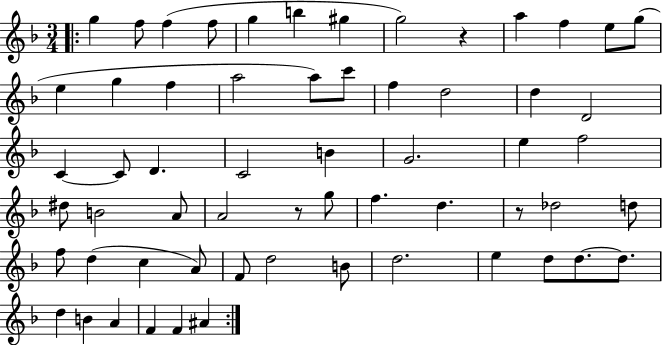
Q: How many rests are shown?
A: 3